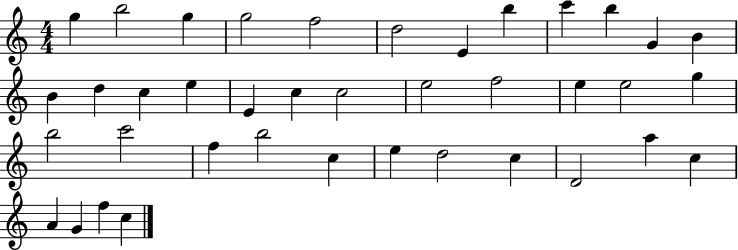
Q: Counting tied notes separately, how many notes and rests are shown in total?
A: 39